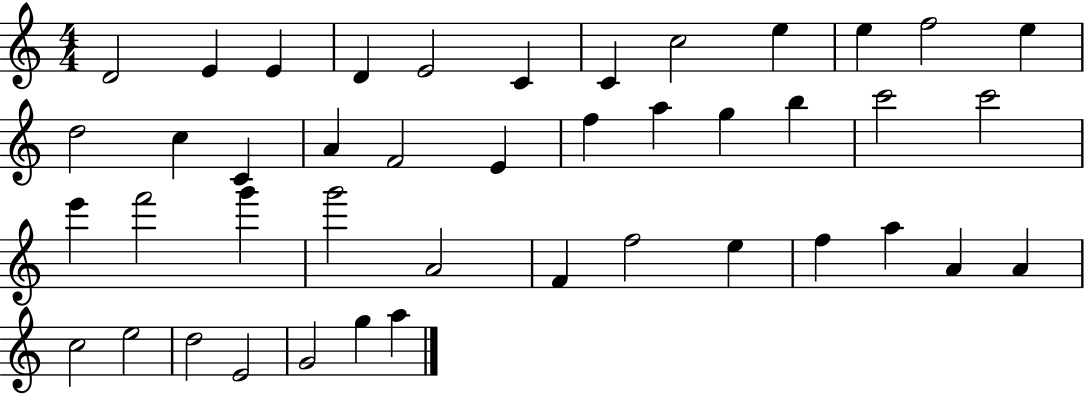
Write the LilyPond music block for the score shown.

{
  \clef treble
  \numericTimeSignature
  \time 4/4
  \key c \major
  d'2 e'4 e'4 | d'4 e'2 c'4 | c'4 c''2 e''4 | e''4 f''2 e''4 | \break d''2 c''4 c'4 | a'4 f'2 e'4 | f''4 a''4 g''4 b''4 | c'''2 c'''2 | \break e'''4 f'''2 g'''4 | g'''2 a'2 | f'4 f''2 e''4 | f''4 a''4 a'4 a'4 | \break c''2 e''2 | d''2 e'2 | g'2 g''4 a''4 | \bar "|."
}